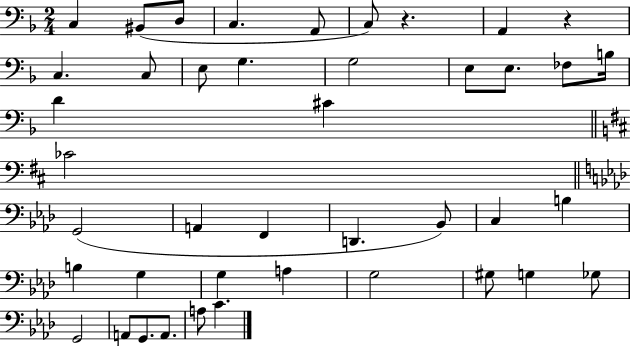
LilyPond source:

{
  \clef bass
  \numericTimeSignature
  \time 2/4
  \key f \major
  c4 bis,8( d8 | c4. a,8 | c8) r4. | a,4 r4 | \break c4. c8 | e8 g4. | g2 | e8 e8. fes8 b16 | \break d'4 cis'4 | \bar "||" \break \key b \minor ces'2 | \bar "||" \break \key aes \major g,2( | a,4 f,4 | d,4. bes,8) | c4 b4 | \break b4 g4 | g4 a4 | g2 | gis8 g4 ges8 | \break g,2 | a,8 g,8. a,8. | a8 c'4. | \bar "|."
}